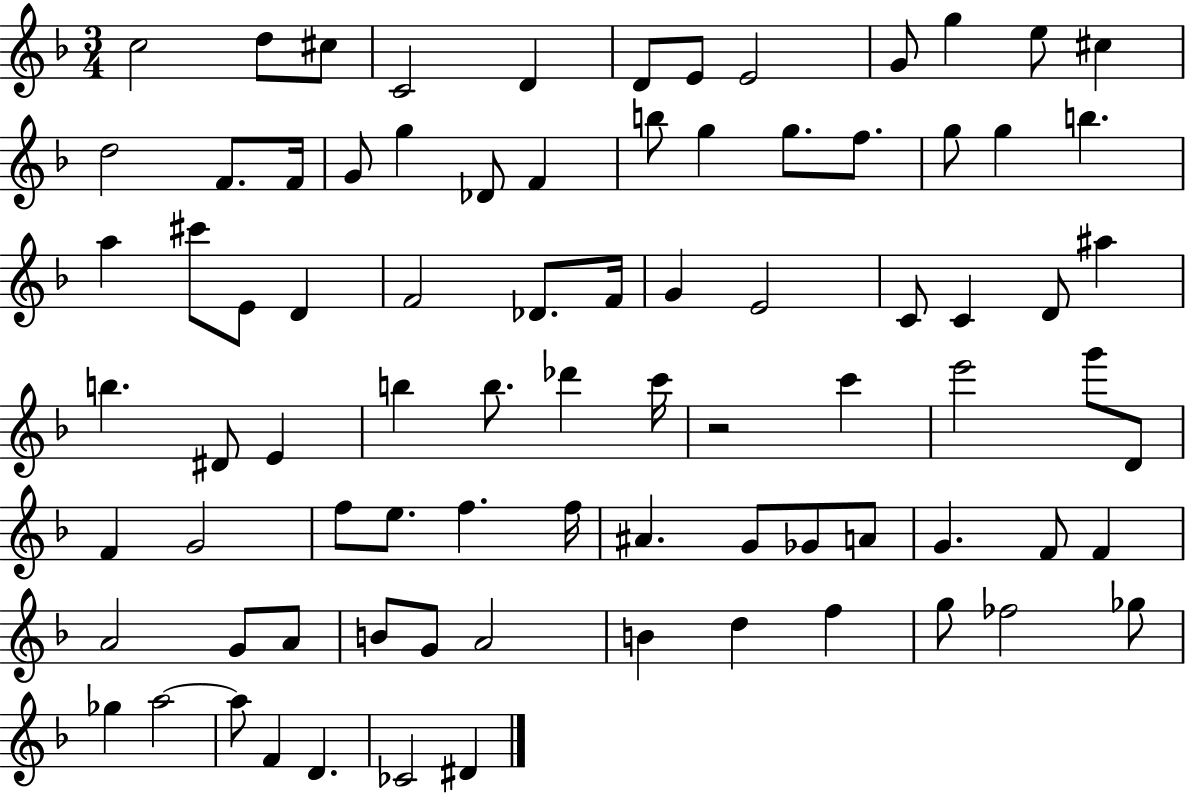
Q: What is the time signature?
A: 3/4